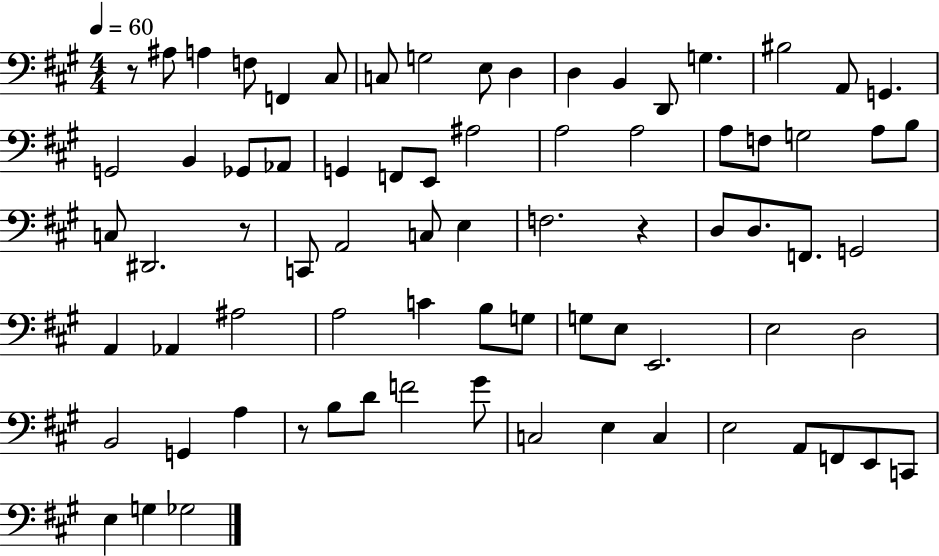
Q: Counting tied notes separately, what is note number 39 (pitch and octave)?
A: D3